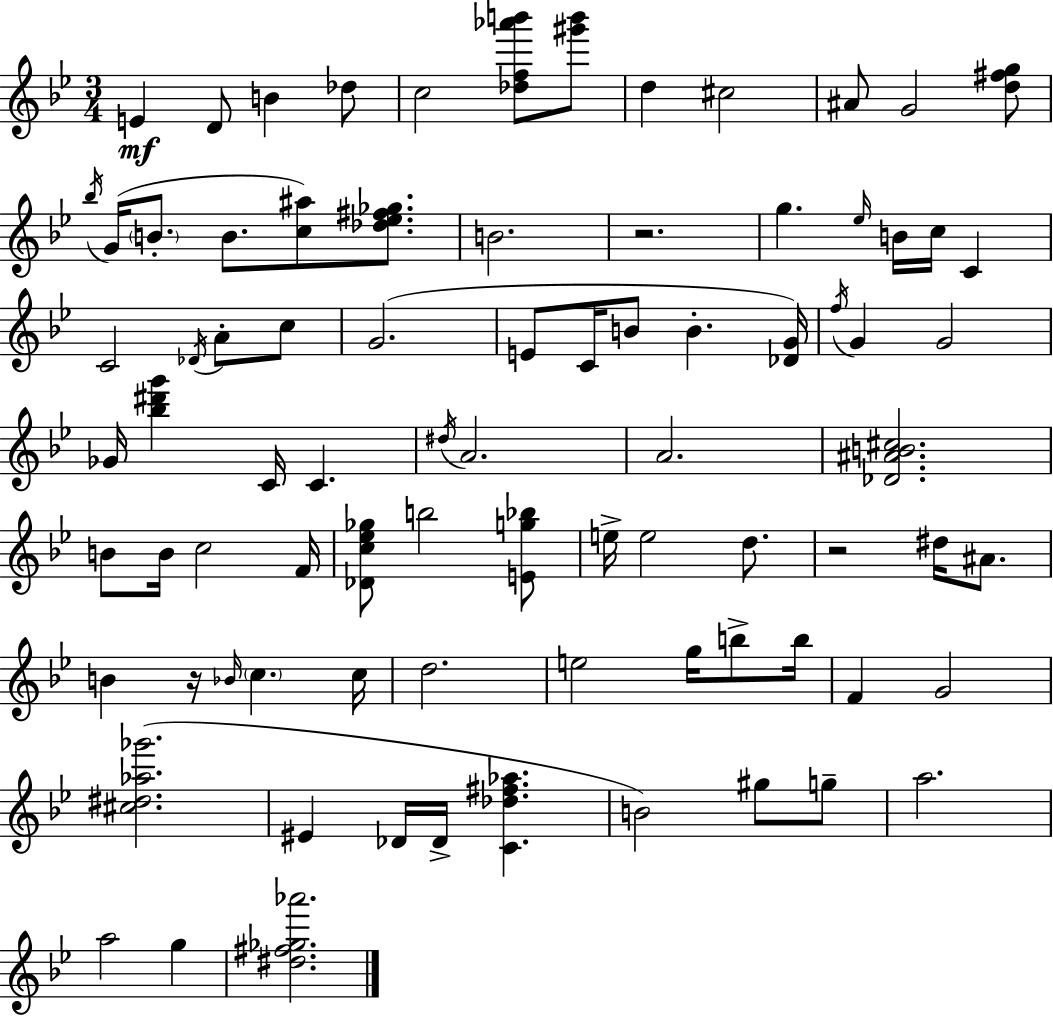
E4/q D4/e B4/q Db5/e C5/h [Db5,F5,Ab6,B6]/e [G#6,B6]/e D5/q C#5/h A#4/e G4/h [D5,F#5,G5]/e {Bb5/s} G4/s B4/e. B4/e. [C5,A#5]/e [Db5,Eb5,F#5,Gb5]/e. B4/h. R/h. G5/q. {Eb5/s} B4/s C5/s C4/q C4/h {Db4/s} A4/e C5/e G4/h. E4/e C4/s B4/e B4/q. [Db4,G4]/s {F5/s} G4/q G4/h Gb4/s [Bb5,D#6,G6]/q C4/s C4/q. {D#5/s} A4/h. A4/h. [Db4,A#4,B4,C#5]/h. B4/e B4/s C5/h F4/s [Db4,C5,Eb5,Gb5]/e B5/h [E4,G5,Bb5]/e E5/s E5/h D5/e. R/h D#5/s A#4/e. B4/q R/s {Bb4/s} C5/q. C5/s D5/h. E5/h G5/s B5/e B5/s F4/q G4/h [C#5,D#5,Ab5,Gb6]/h. E#4/q Db4/s Db4/s [C4,Db5,F#5,Ab5]/q. B4/h G#5/e G5/e A5/h. A5/h G5/q [D#5,F#5,Gb5,Ab6]/h.